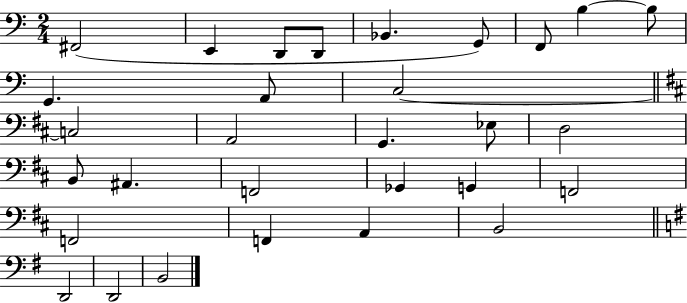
X:1
T:
M:2/4
L:1/8
K:C clef=bass
(^F,,4 | E,,2 D,, D,, | _B,,3 G,,) | F,, B,2- B, |
G,,3 A,, | C,4- ||
K:D clef=bass
=C,4 | A,,4 | G,,3 _E, | D,4 |
B,, ^A,,3 | =F,,4 | _G,,2 =G,,2 | =F,,4 |
=F,,4 | =F,,2 A,,2 | B,,4 ||
K:G clef=bass
D,,4 | D,,4 | B,,4 |]